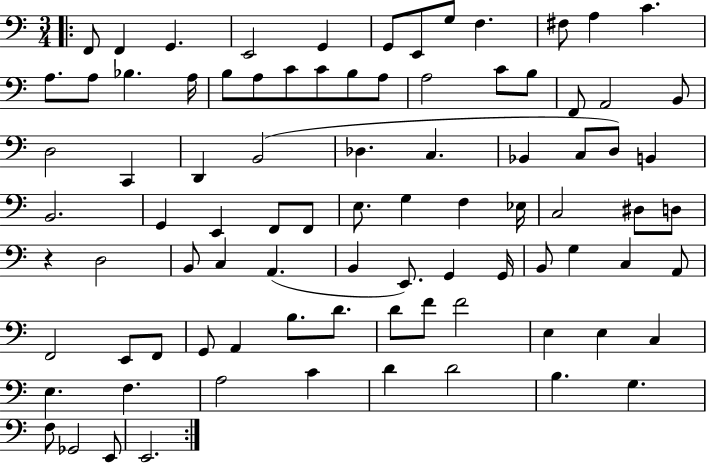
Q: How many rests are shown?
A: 1